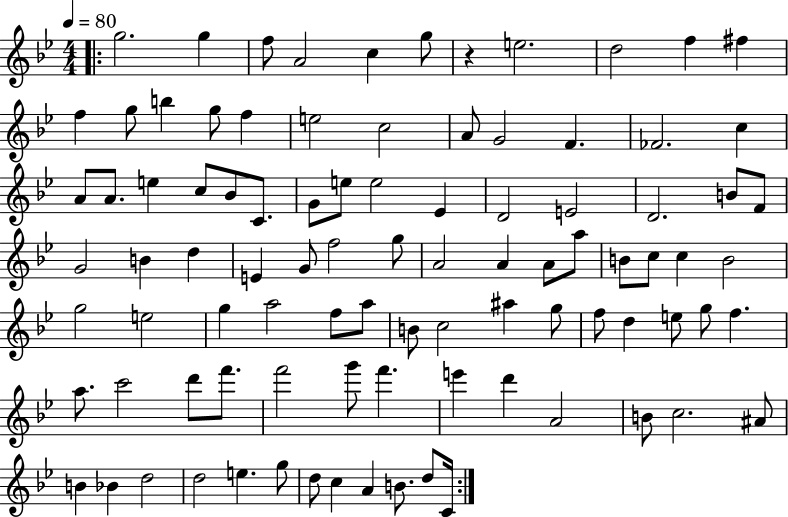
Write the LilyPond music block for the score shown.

{
  \clef treble
  \numericTimeSignature
  \time 4/4
  \key bes \major
  \tempo 4 = 80
  \repeat volta 2 { \bar ".|:" g''2. g''4 | f''8 a'2 c''4 g''8 | r4 e''2. | d''2 f''4 fis''4 | \break f''4 g''8 b''4 g''8 f''4 | e''2 c''2 | a'8 g'2 f'4. | fes'2. c''4 | \break a'8 a'8. e''4 c''8 bes'8 c'8. | g'8 e''8 e''2 ees'4 | d'2 e'2 | d'2. b'8 f'8 | \break g'2 b'4 d''4 | e'4 g'8 f''2 g''8 | a'2 a'4 a'8 a''8 | b'8 c''8 c''4 b'2 | \break g''2 e''2 | g''4 a''2 f''8 a''8 | b'8 c''2 ais''4 g''8 | f''8 d''4 e''8 g''8 f''4. | \break a''8. c'''2 d'''8 f'''8. | f'''2 g'''8 f'''4. | e'''4 d'''4 a'2 | b'8 c''2. ais'8 | \break b'4 bes'4 d''2 | d''2 e''4. g''8 | d''8 c''4 a'4 b'8. d''8 c'16 | }
}